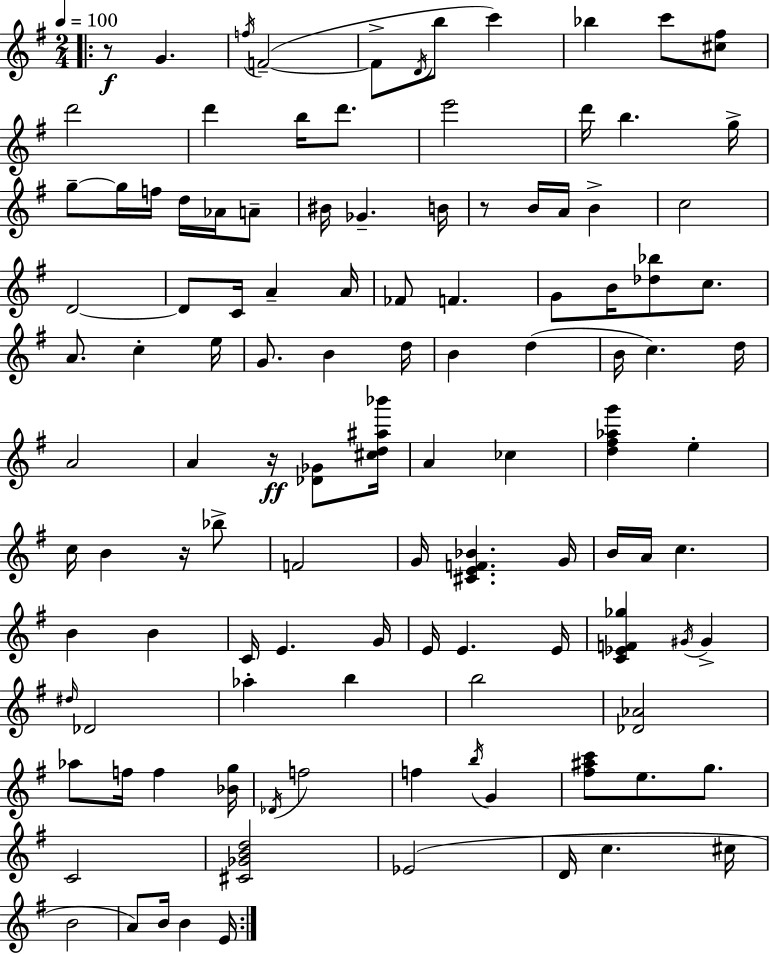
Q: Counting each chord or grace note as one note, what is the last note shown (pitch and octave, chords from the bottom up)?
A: E4